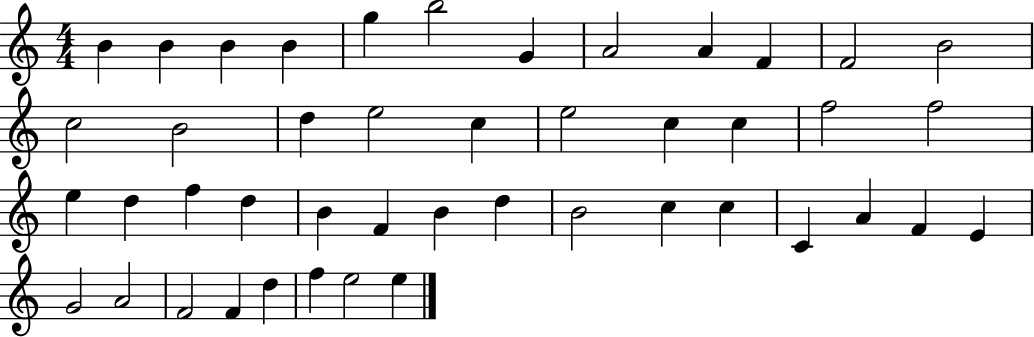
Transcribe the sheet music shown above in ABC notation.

X:1
T:
M:4/4
L:1/8
K:C
B2 B2 B2 B2 | g2 b4 G2 | A4 A2 F2 | F4 B4 |
c4 B4 | d2 e4 c2 | e4 c2 c2 | f4 f4 |
e2 d2 f2 d2 | B2 F2 B2 d2 | B4 c2 c2 | C2 A2 F2 E2 |
G4 A4 | F4 F2 d2 | f2 e4 e2 |]